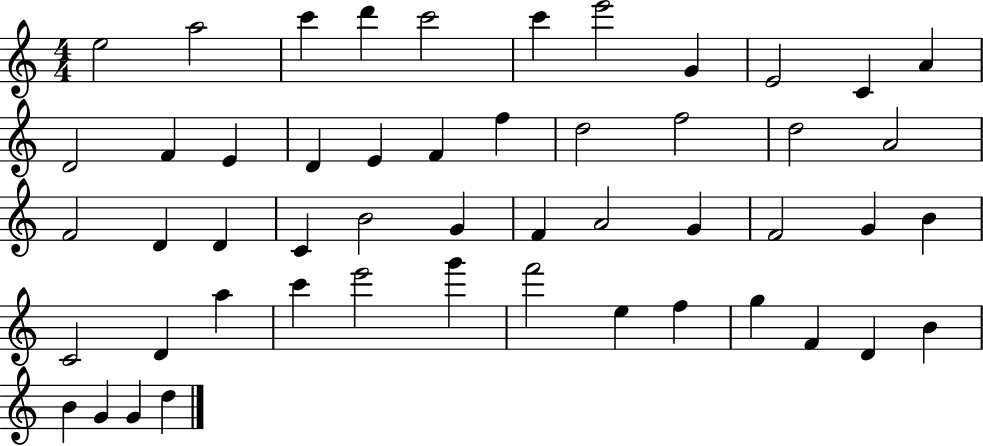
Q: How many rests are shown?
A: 0